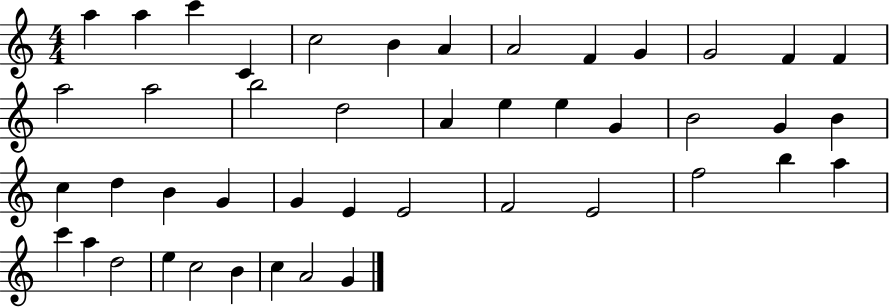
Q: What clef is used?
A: treble